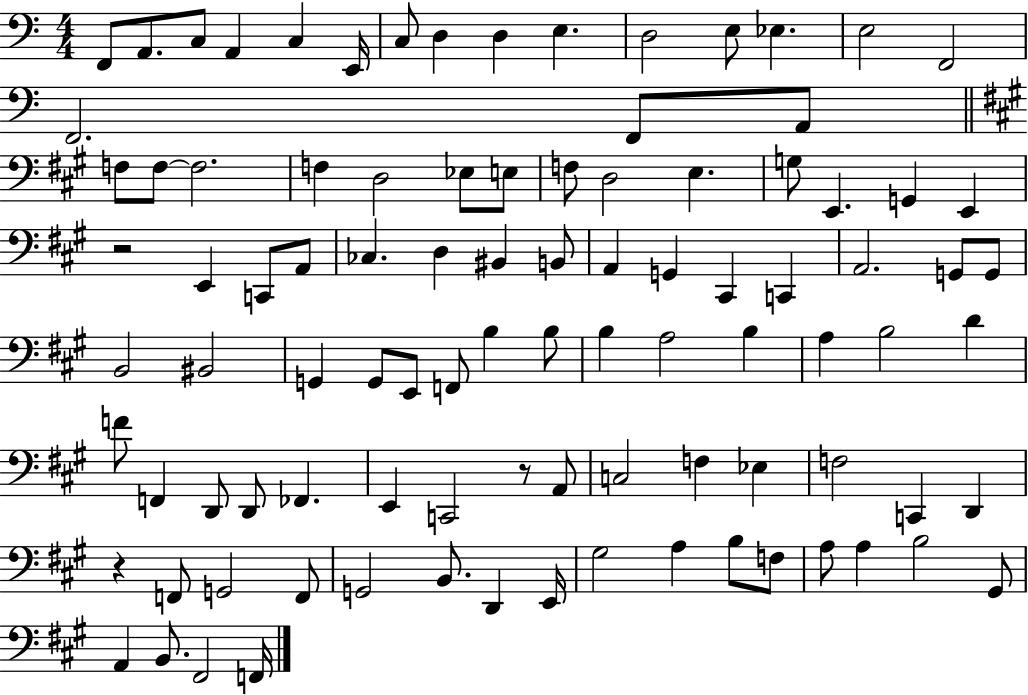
F2/e A2/e. C3/e A2/q C3/q E2/s C3/e D3/q D3/q E3/q. D3/h E3/e Eb3/q. E3/h F2/h F2/h. F2/e A2/e F3/e F3/e F3/h. F3/q D3/h Eb3/e E3/e F3/e D3/h E3/q. G3/e E2/q. G2/q E2/q R/h E2/q C2/e A2/e Cb3/q. D3/q B#2/q B2/e A2/q G2/q C#2/q C2/q A2/h. G2/e G2/e B2/h B#2/h G2/q G2/e E2/e F2/e B3/q B3/e B3/q A3/h B3/q A3/q B3/h D4/q F4/e F2/q D2/e D2/e Fb2/q. E2/q C2/h R/e A2/e C3/h F3/q Eb3/q F3/h C2/q D2/q R/q F2/e G2/h F2/e G2/h B2/e. D2/q E2/s G#3/h A3/q B3/e F3/e A3/e A3/q B3/h G#2/e A2/q B2/e. F#2/h F2/s